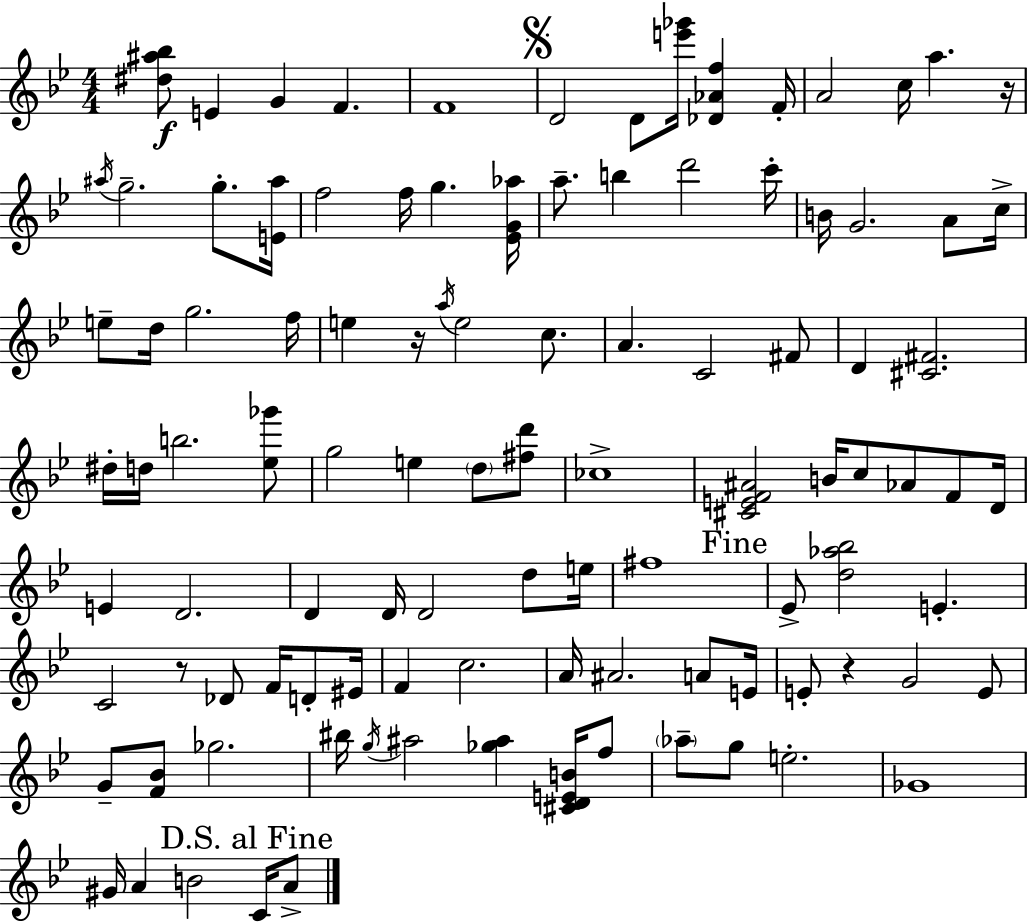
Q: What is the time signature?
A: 4/4